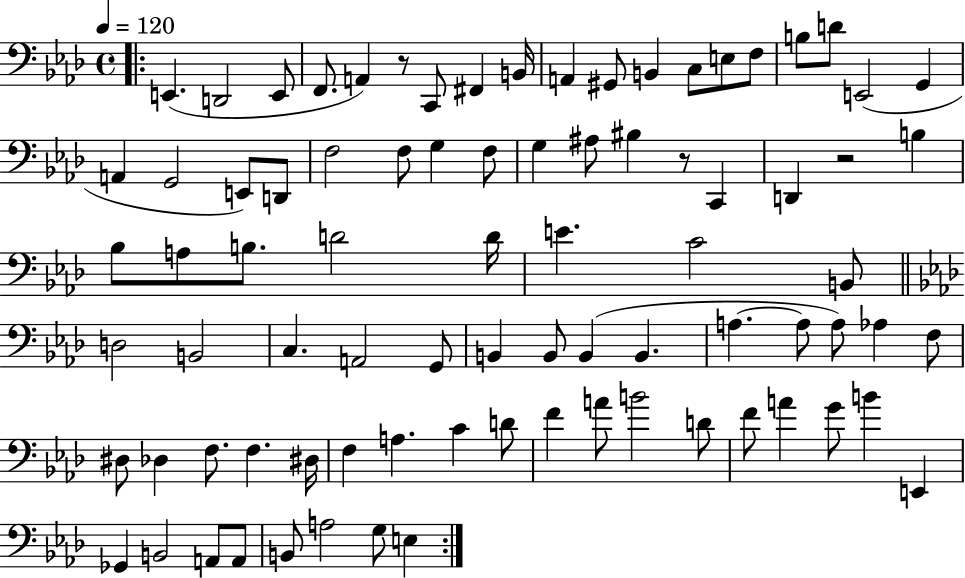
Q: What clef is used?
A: bass